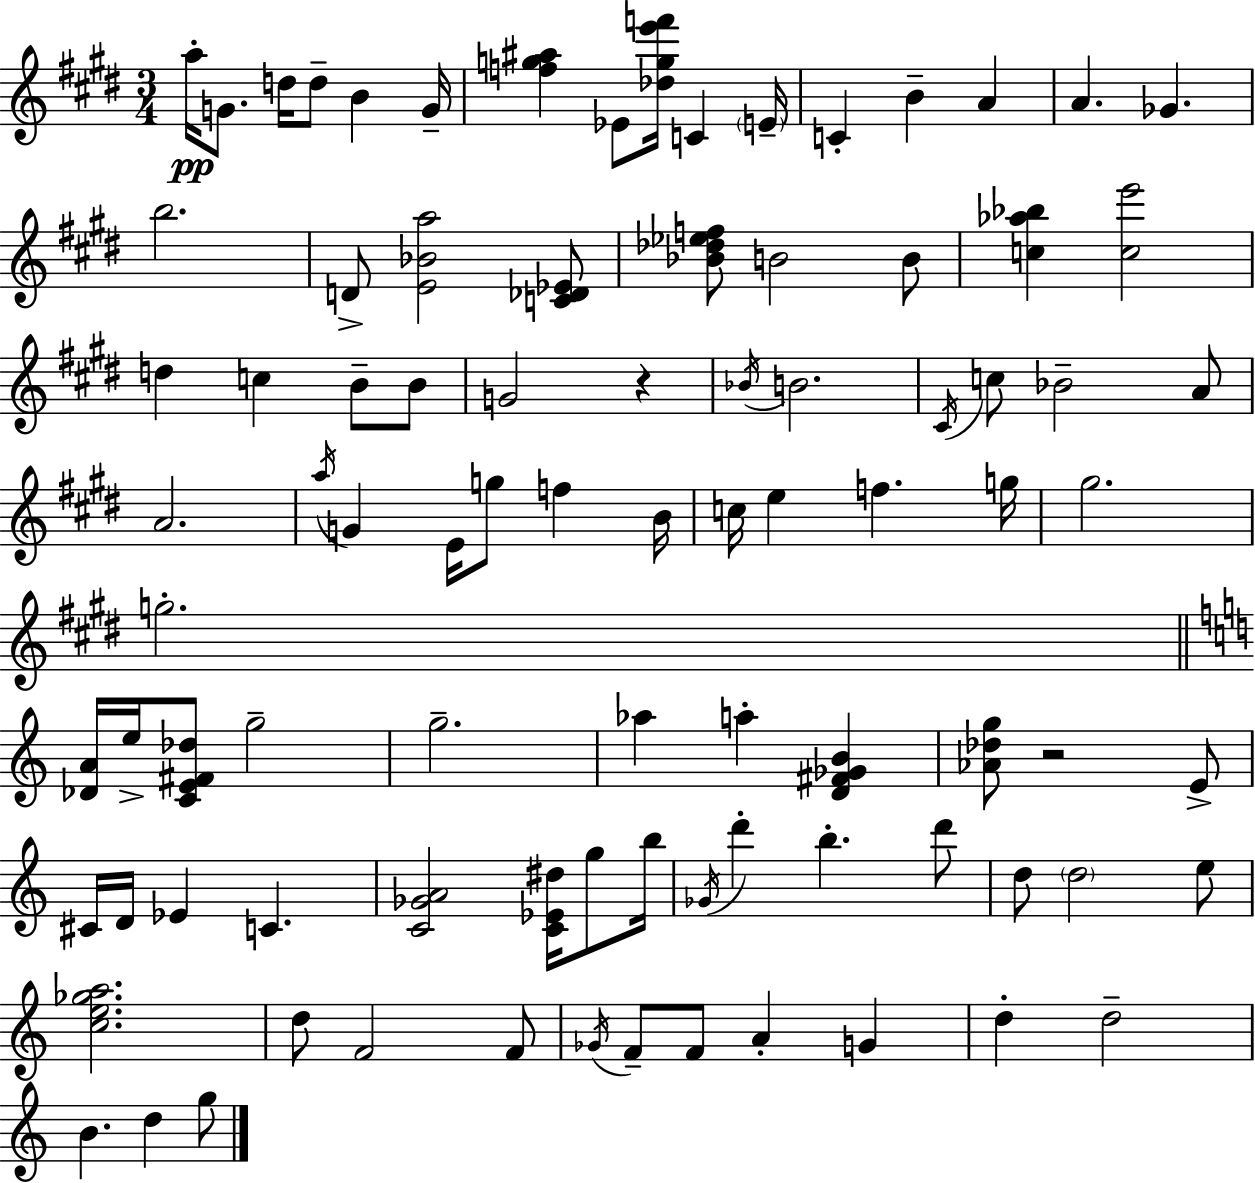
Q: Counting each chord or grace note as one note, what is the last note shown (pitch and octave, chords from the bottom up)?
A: G5